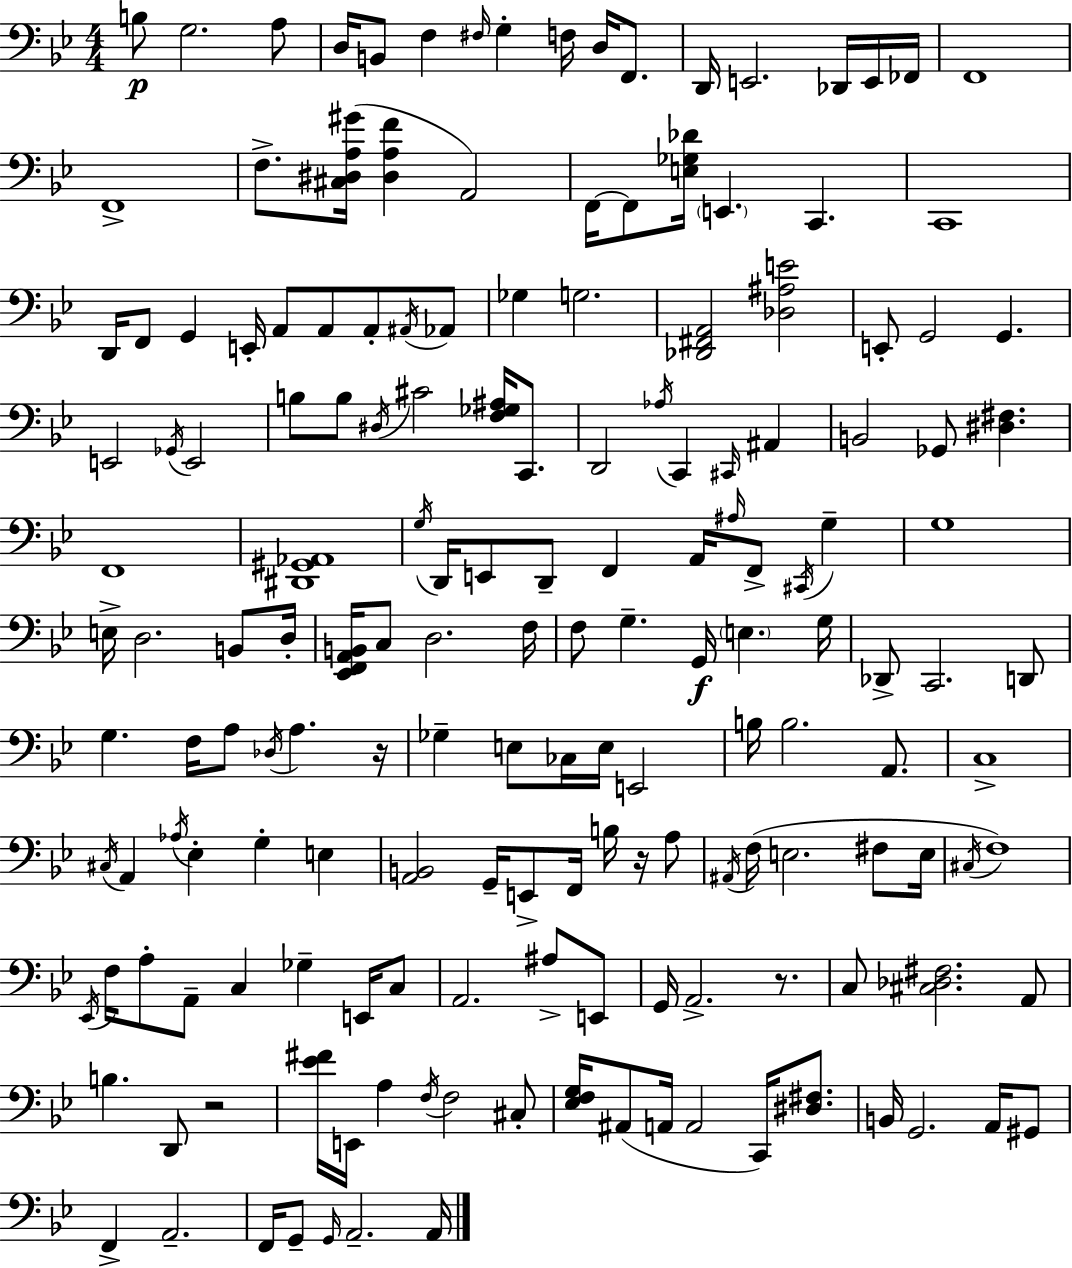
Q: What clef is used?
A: bass